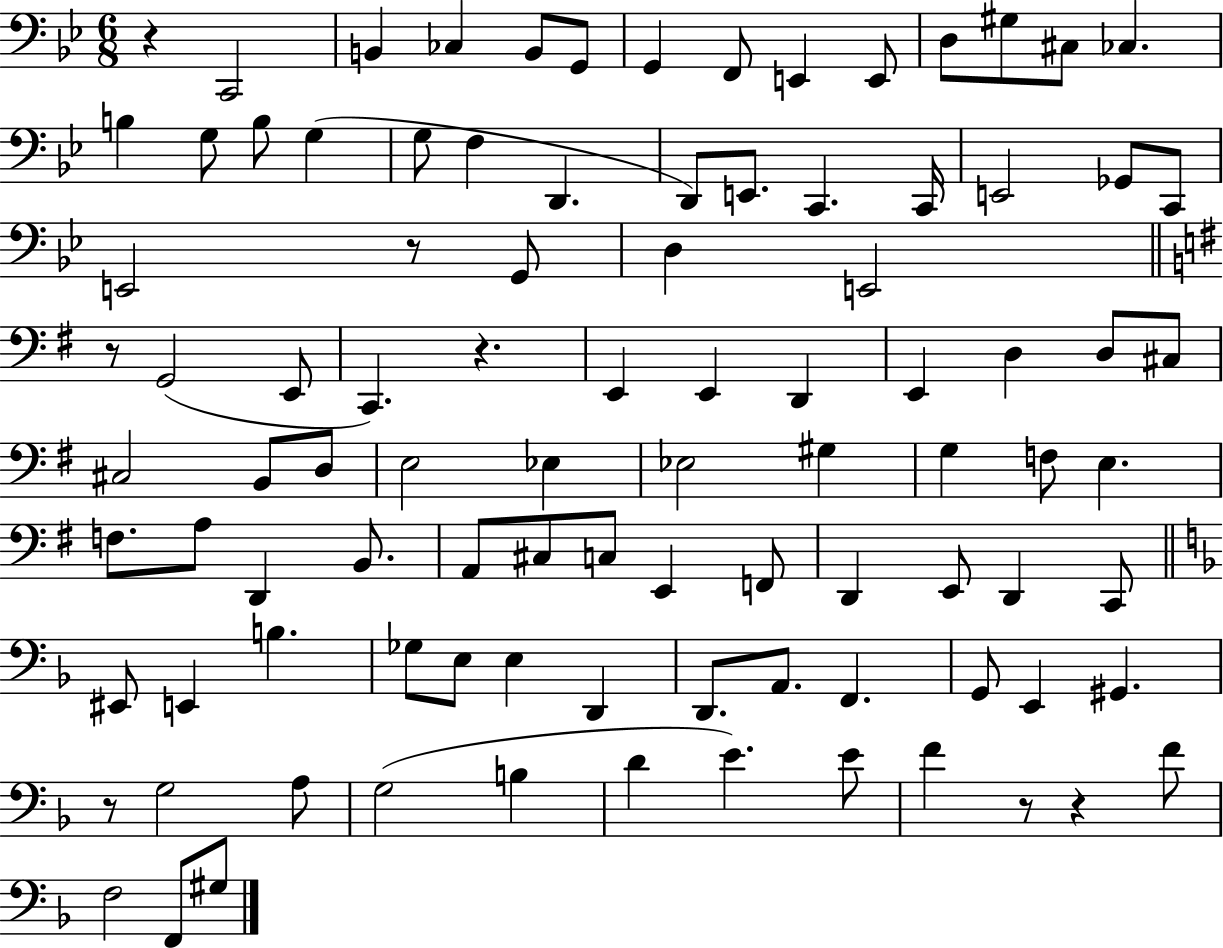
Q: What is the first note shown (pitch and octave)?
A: C2